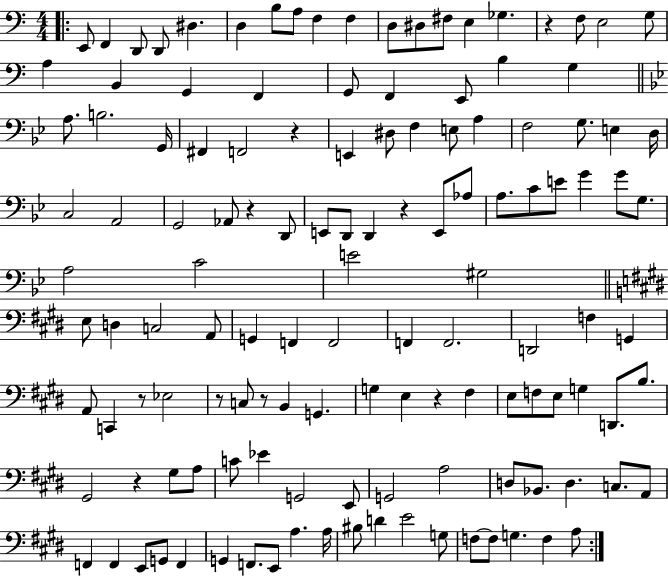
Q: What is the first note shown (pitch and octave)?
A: E2